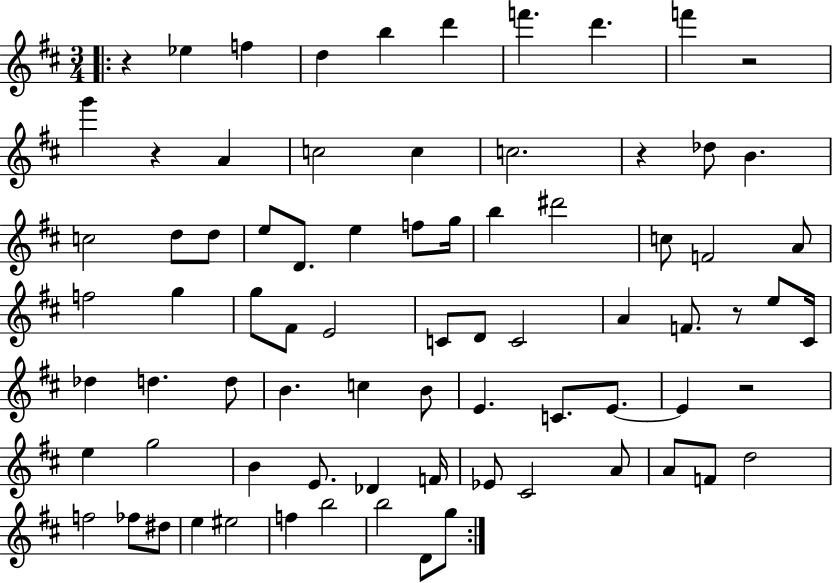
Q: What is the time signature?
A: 3/4